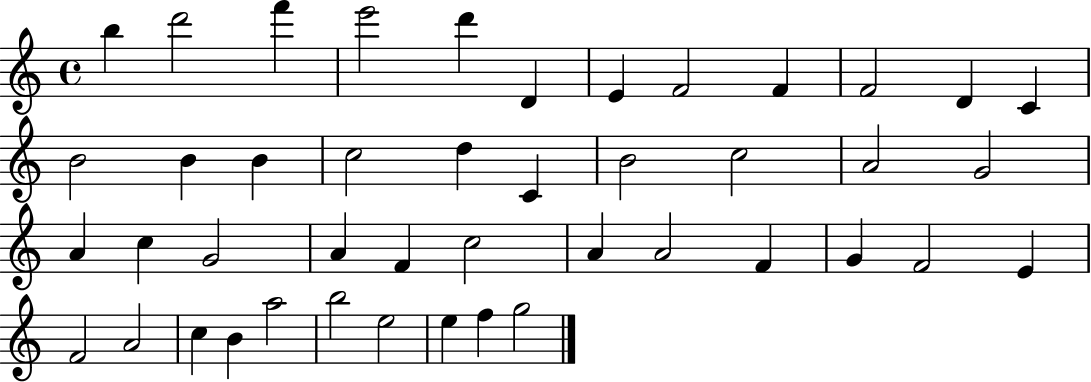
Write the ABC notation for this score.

X:1
T:
M:C
L:1/8
K:C
b2 d'4 f'2 | e'4 d'2 D2 | E2 F4 F2 | F4 D2 C2 |
B4 B2 B2 | c4 d2 C2 | B4 c4 | A4 G4 |
A2 c2 G4 | A2 F2 c4 | A2 A4 F2 | G2 F4 E2 |
F4 A4 | c2 B2 a4 | b4 e4 | e2 f2 g4 |]